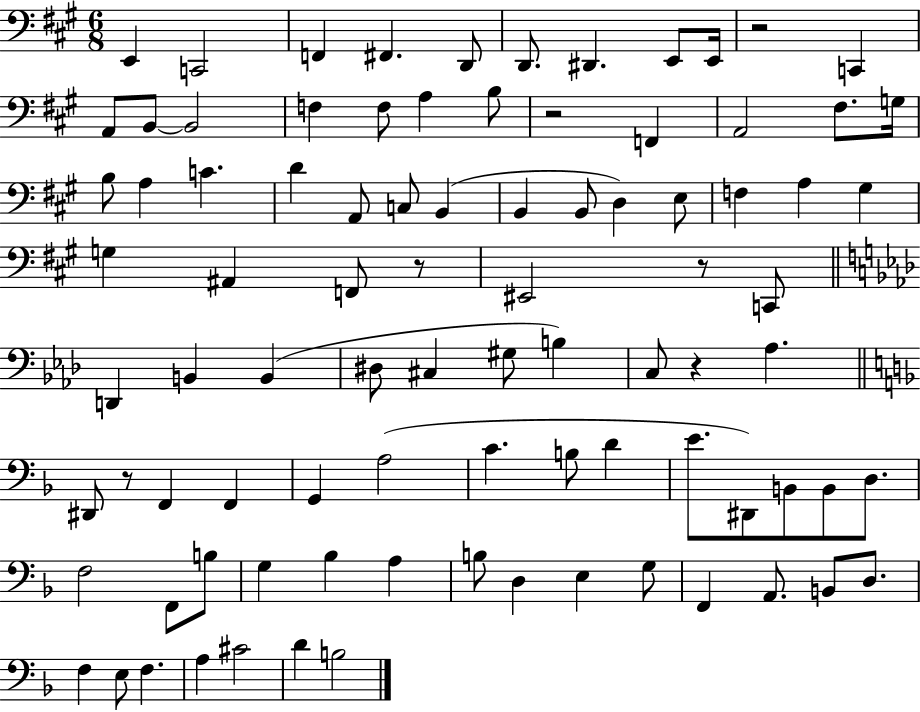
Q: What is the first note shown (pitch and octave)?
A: E2